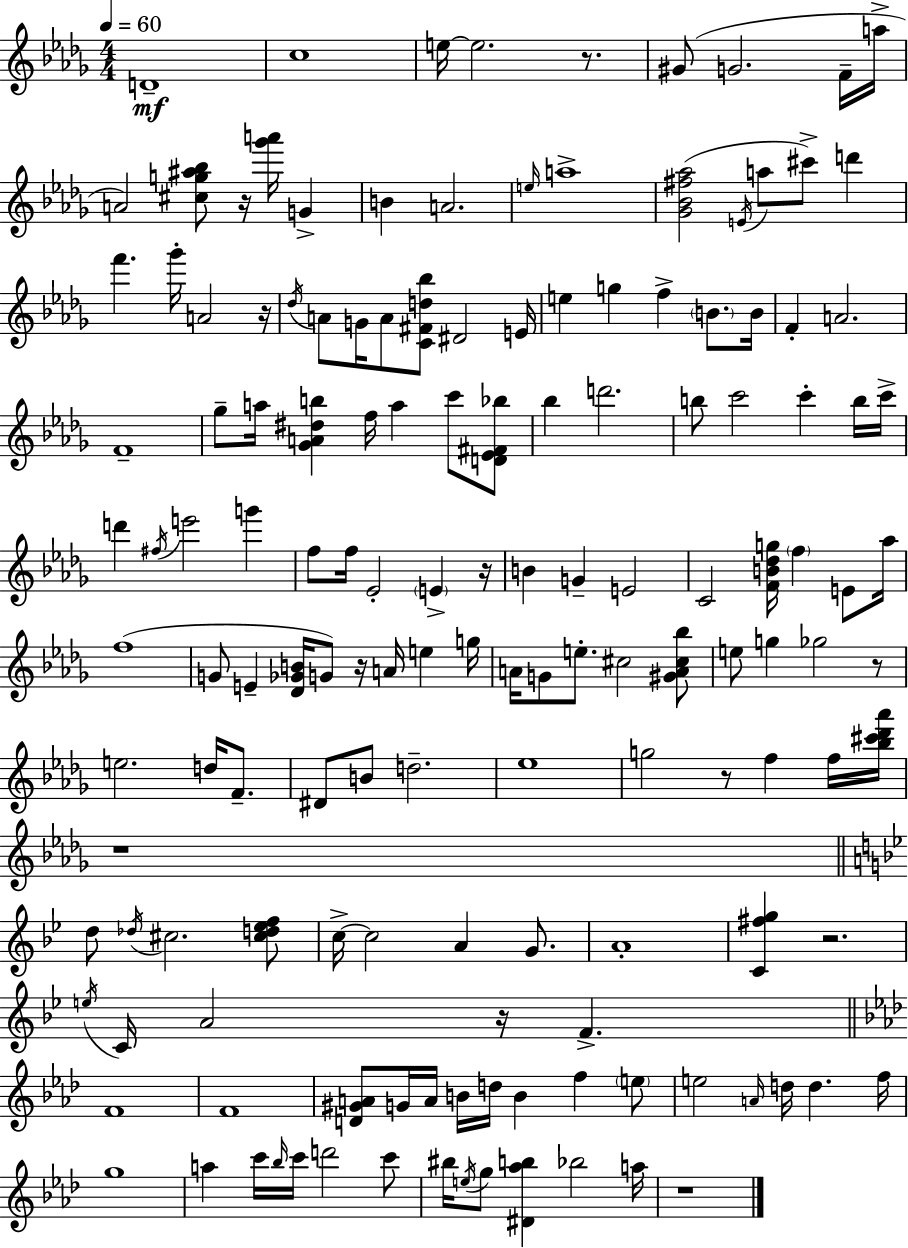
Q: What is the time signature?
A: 4/4